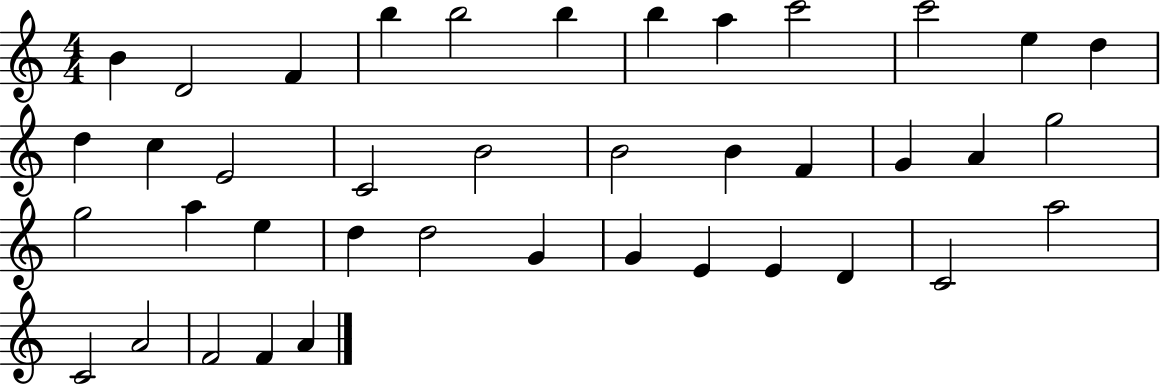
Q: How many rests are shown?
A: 0